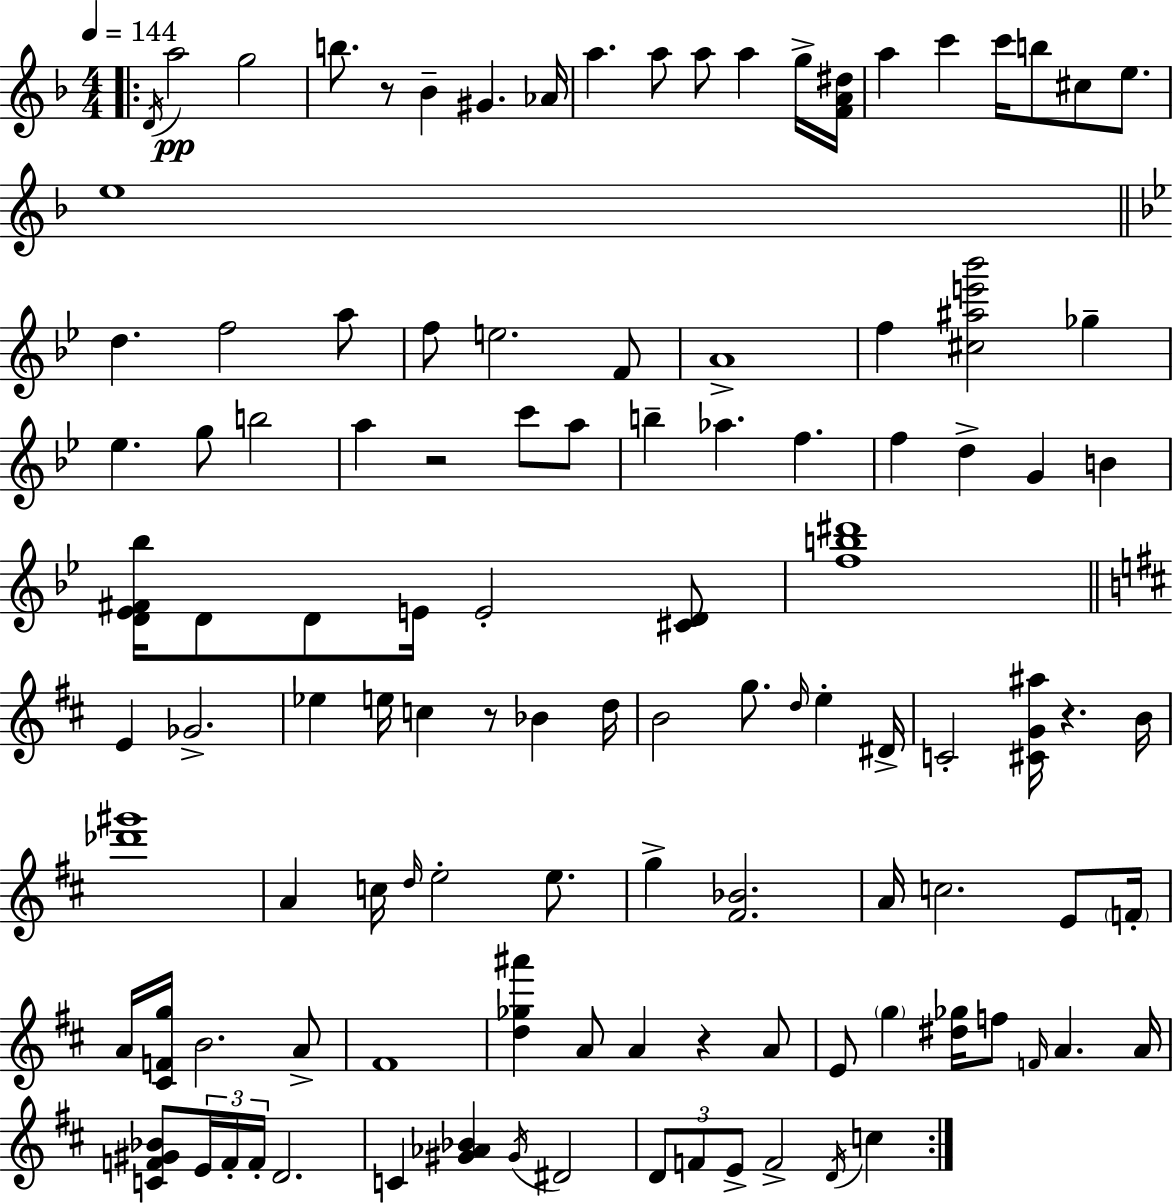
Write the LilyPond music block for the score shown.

{
  \clef treble
  \numericTimeSignature
  \time 4/4
  \key d \minor
  \tempo 4 = 144
  \repeat volta 2 { \bar ".|:" \acciaccatura { d'16 }\pp a''2 g''2 | b''8. r8 bes'4-- gis'4. aes'16 | a''4. a''8 a''8 a''4 g''16-> <f' a' dis''>16 | a''4 c'''4 c'''16 b''8 cis''8 e''8. | \break e''1 | \bar "||" \break \key bes \major d''4. f''2 a''8 | f''8 e''2. f'8 | a'1-> | f''4 <cis'' ais'' e''' bes'''>2 ges''4-- | \break ees''4. g''8 b''2 | a''4 r2 c'''8 a''8 | b''4-- aes''4. f''4. | f''4 d''4-> g'4 b'4 | \break <d' ees' fis' bes''>16 d'8 d'8 e'16 e'2-. <cis' d'>8 | <f'' b'' dis'''>1 | \bar "||" \break \key b \minor e'4 ges'2.-> | ees''4 e''16 c''4 r8 bes'4 d''16 | b'2 g''8. \grace { d''16 } e''4-. dis'16-> | c'2-. <cis' g' ais''>16 r4. b'16 | \break <des''' gis'''>1 | a'4 c''16 \grace { d''16 } e''2-. e''8. | g''4-> <fis' bes'>2. | a'16 c''2. e'8 \parenthesize f'16-. | \break a'16 <cis' f' g''>16 b'2. a'8-> | fis'1 | <d'' ges'' ais'''>4 a'8 a'4 r4 a'8 | e'8 \parenthesize g''4 <dis'' ges''>16 f''8 \grace { f'16 } a'4. a'16 | \break <c' f' gis' bes'>8 \tuplet 3/2 { e'16 f'16-. f'16-. } d'2. | c'4 <gis' aes' bes'>4 \acciaccatura { gis'16 } dis'2 | \tuplet 3/2 { d'8 f'8 e'8-> } f'2-> \acciaccatura { d'16 } c''4 | }
}